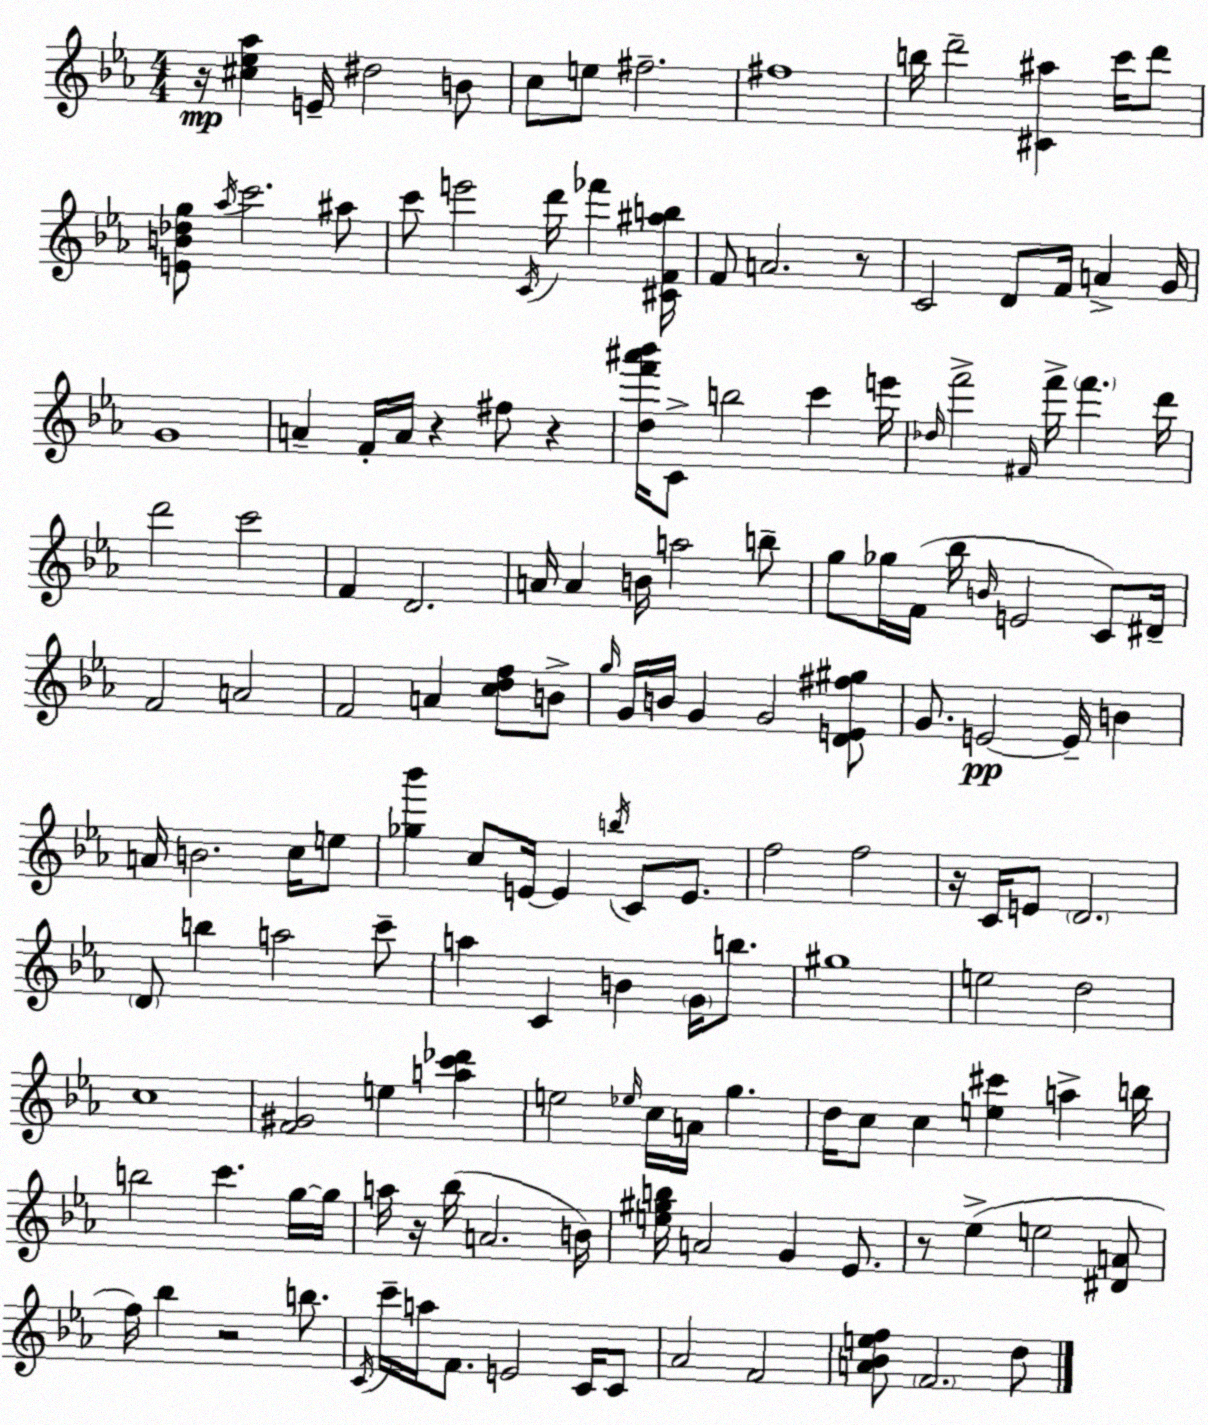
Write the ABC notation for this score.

X:1
T:
M:4/4
L:1/8
K:Eb
!mp!z/2 [^cea]2 !tenuto!=E/2 ^d4 =B | c =e !tenuto!^f6 | ^f8 | =b/2 !tenuto!d'4 [^C^a]2 =c'/2 d' |
[=E=B_dg] {/a/2} c'6 ^a | c' =e'4 {/C/2} d'/2 _f'2 [^C=F^a=b]/2 | F =A6 z | C4 D F/2 !accent!=A2 G/2 |
G8 | !tenuto!=A2 .F/2 =A/2 z2 ^f z2 | [df'^a'b']/2 !accent!C =b4 c'2 =e'/2 | {_d/2} !accent!f'4 {^F/2} !accent!=f'/2 =f'3 =d'/2 |
d'4 c'4 | F2 D6 | =A/2 =A2 =B/2 =a4 !tenuto!=b | g _g/2 (F/2 b/2 {=B/2} =E4 C) !tenuto!^D/2 |
F4 =A4 | F4 =A2 [cdf] !accent!=B | {g/2} G/2 =B/2 G2 G4 [D=E^f^g] | G3/2 !pp!=E4- !tenuto!=E/2 =B2 |
=A/2 =B6 c/2 =e | [_gb']2 c =E/2- =E2 {/=b/2} C =E3/2 | f4 f4 | z/2 C/2 =E D6 |
D =b2 =a4 !tenuto!c' | =a2 C2 =B2 G/2 =b3/2 | ^g8 | =e4 d4 |
c8 | [F^G]4 =e2 [=ac'_d']2 | =e4 {_e/2} c/2 =A/2 g3 | d/2 c c2 [=e^c']2 !accent!=a2 =b/2 |
=b4 c'3 g/2- g/2 | =a/2 z/2 (b/2 =A6 =B/2) | [=e^g=b]/2 =A4 =G2 _E3/2 | z (!accent!e2 =e4 [^D=A] |
f/2) b2 z4 =b3/2 | {/C/2} !tenuto!c'/2 =a/2 F3/2 =E4 C/2 C | A4 F4 | [=AB=ef] F6 d |]